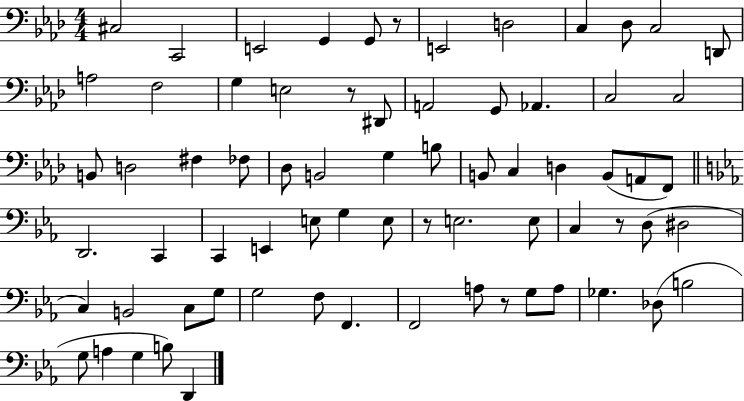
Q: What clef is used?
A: bass